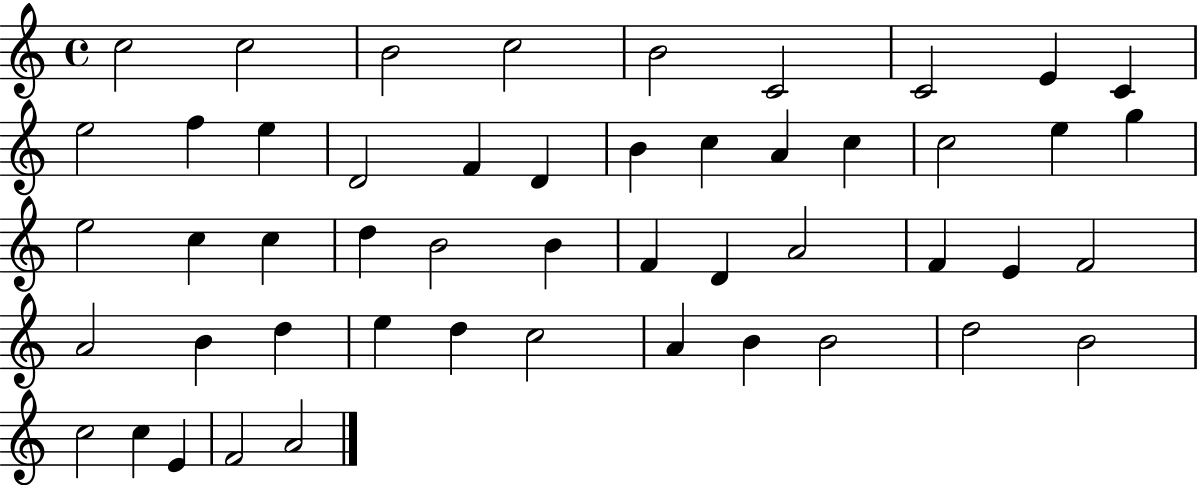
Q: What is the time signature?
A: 4/4